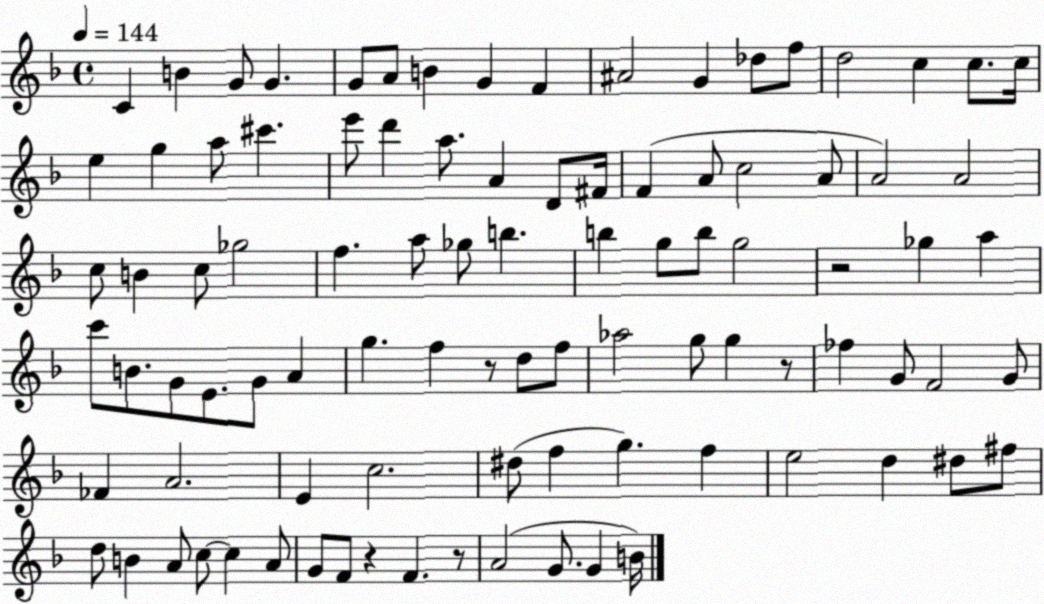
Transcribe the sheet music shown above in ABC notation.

X:1
T:
M:C
L:1/8
Q:1/4=144
K:F
C2 =B2 G G3 | G A =B2 G2 F2 | ^A4 G2 _d f | d4 c2 c3/2 c/2 |
e2 g2 a ^c'3 | e' d'2 a3/2 A2 D ^F/2 | (F2 A c4 A | A4) A4 |
c =B2 c _g4 | f3 a _g =b3 | =b2 g =b g4 | z4 _g2 a2 |
c' =B3/2 G E3/2 G A2 | g3 f2 z d f | _a4 g g2 z | _f2 G =F4 G |
_F2 A6 | E2 c6 | (^d f2 g3) f2 | e4 d2 ^d ^f |
d =B2 A c- c2 A | G F z2 F3 z | (A4 G3/2 G2 =B/2) |]